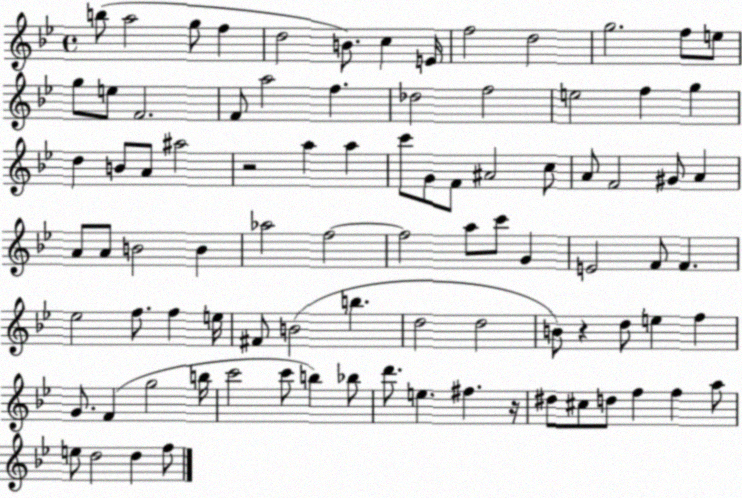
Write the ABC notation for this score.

X:1
T:
M:C
L:1/8
K:Bb
(=b a4 g f2 | d4 =B3/2) c2 =E/2 | f4 d4 | g6 f =e |
g =e F6 | F a4 f3 | _d4 f4 | =e4 f2 g2 |
d2 =B A ^a4 | z4 a2 a2 | c' G F ^A4 c | A F4 ^G A2 |
A A =B4 =B2 | _a4 f4- | f4 a c' G2 | =E4 F F3 |
e4 f3/2 f2 =e/2 | ^F (=B4 =b3 | d4 d4 | =B) z2 d =e2 f2 |
G3/2 (F2 g4 =b/2 | c'4 c' =b2) _b | d'3/2 =e3 ^f3 z/2 | ^d ^c =d f2 f2 a |
=e d4 d2 f |]